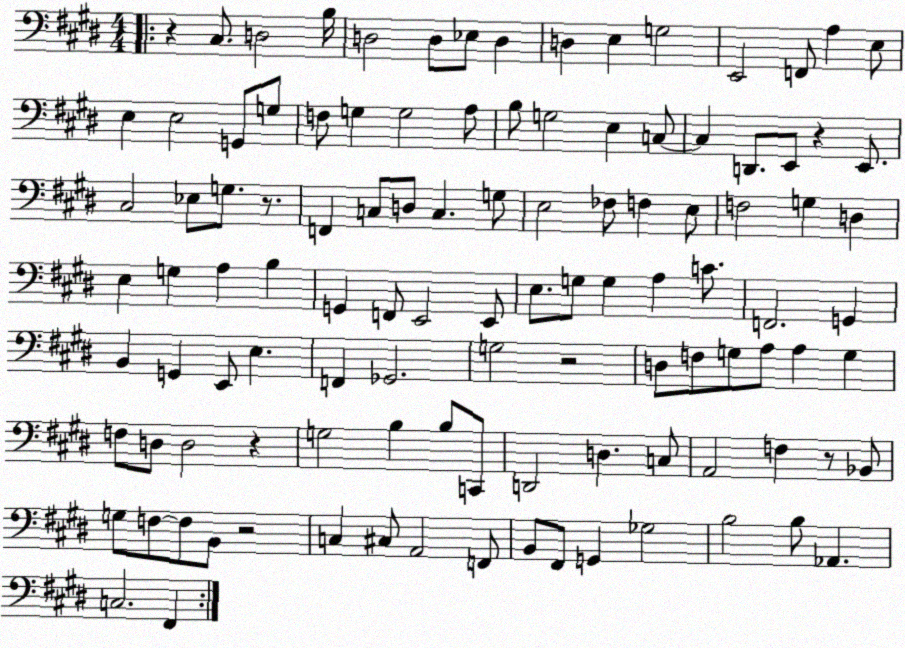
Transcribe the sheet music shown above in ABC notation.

X:1
T:
M:4/4
L:1/8
K:E clef=bass
|: z2 C,3/2 =D,4 B,/2 | =D,4 =D, _E, =D,2 | =D,2 E,2 =G,4 | E,,4 =F,, A,2 E, |
E,2 E,4 =G,, =G, | =F, =G,2 =G,4 A, | B, =G,4 E,2 =C,- | =C,2 =D,,3/2 E,, z2 E,,3/2 |
C,4 _E, =G,3/2 z3/2 | =F,,2 =C, =D, =C,3 =G, | E,4 _F, =F,2 E, | =F,4 =G,2 =D,2 |
E,2 =G,2 A,2 B,2 | =G,,2 =F,, E,,4 E,, | E,3/2 =G, =G,2 A,2 =C3/2 | =F,,6 =G,,2 |
B,,2 =G,,2 E,, E,3 | =F,,2 _G,,6 | =G,4 z4 | =D, =F, =G, A, A,2 =G,2 |
=F, =D, =D,4 z2 | =G,4 B,2 B, =C,, | =D,,4 =D,3 =C, | A,,4 =F,2 z _B,, |
=G, =F,- =F, B,, z4 | =C,2 ^C, A,,4 =F,, | B,, F,, =G,,2 _G,4 | B,4 B, _A,,3 |
=C,6 F,,2 :|